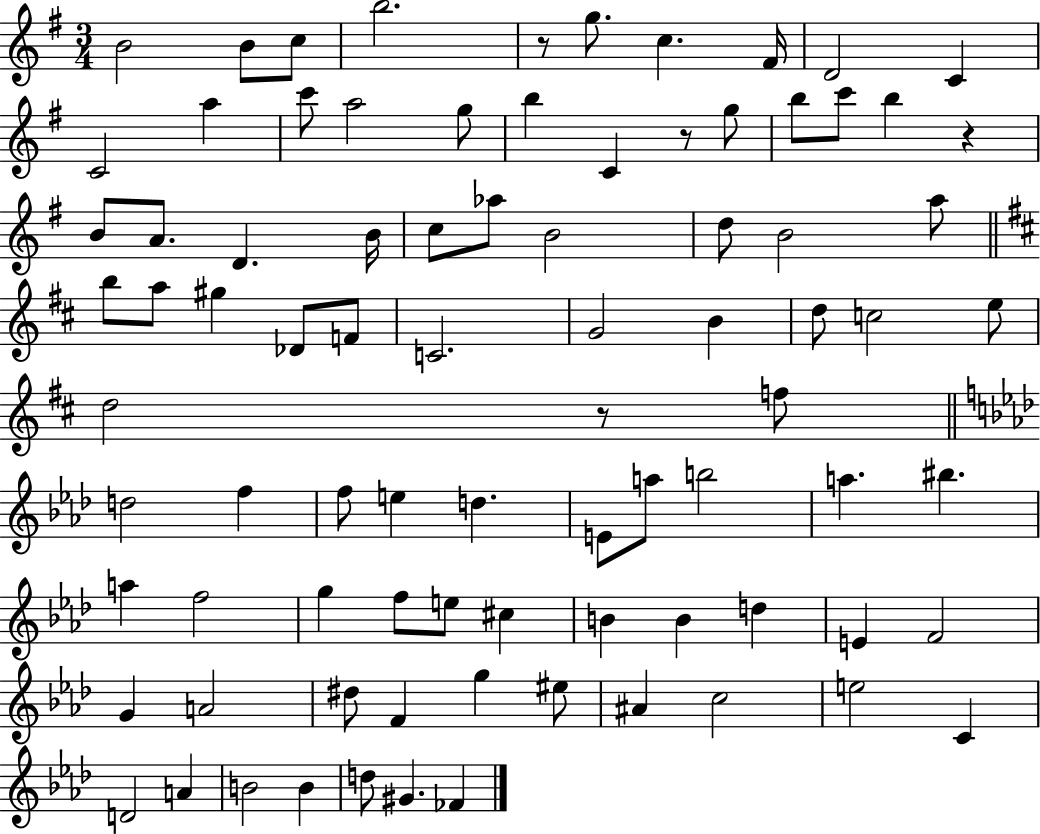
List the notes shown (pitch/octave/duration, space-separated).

B4/h B4/e C5/e B5/h. R/e G5/e. C5/q. F#4/s D4/h C4/q C4/h A5/q C6/e A5/h G5/e B5/q C4/q R/e G5/e B5/e C6/e B5/q R/q B4/e A4/e. D4/q. B4/s C5/e Ab5/e B4/h D5/e B4/h A5/e B5/e A5/e G#5/q Db4/e F4/e C4/h. G4/h B4/q D5/e C5/h E5/e D5/h R/e F5/e D5/h F5/q F5/e E5/q D5/q. E4/e A5/e B5/h A5/q. B#5/q. A5/q F5/h G5/q F5/e E5/e C#5/q B4/q B4/q D5/q E4/q F4/h G4/q A4/h D#5/e F4/q G5/q E#5/e A#4/q C5/h E5/h C4/q D4/h A4/q B4/h B4/q D5/e G#4/q. Fb4/q